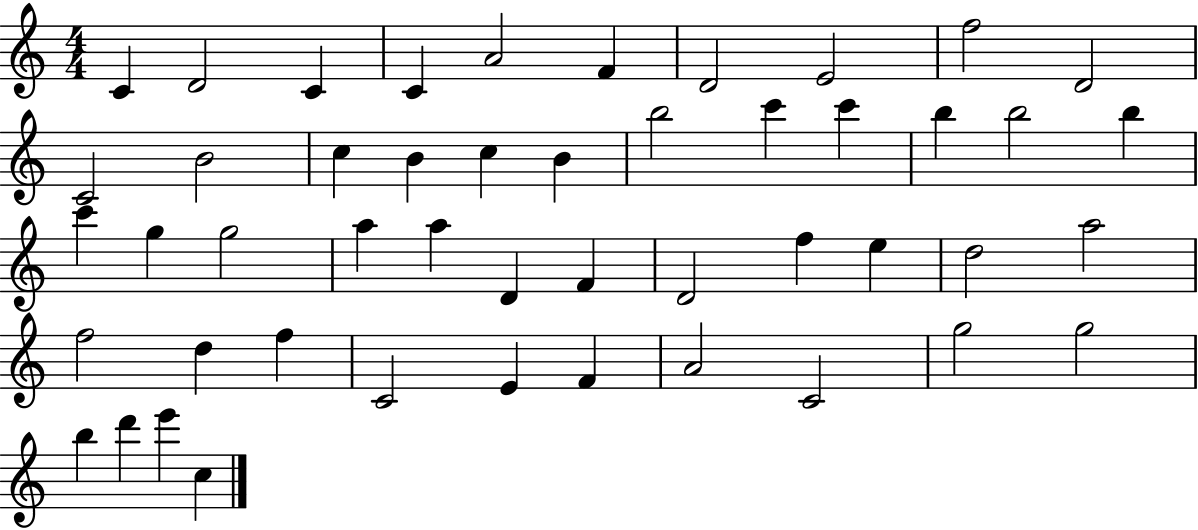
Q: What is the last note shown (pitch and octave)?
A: C5